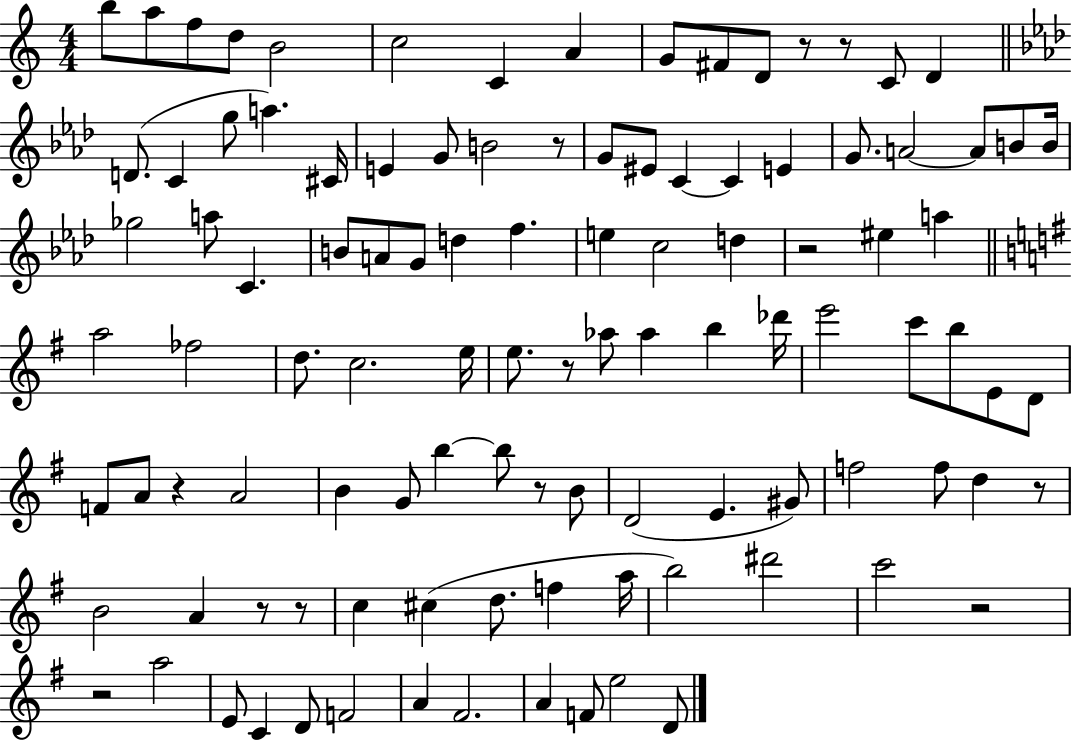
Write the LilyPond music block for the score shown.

{
  \clef treble
  \numericTimeSignature
  \time 4/4
  \key c \major
  b''8 a''8 f''8 d''8 b'2 | c''2 c'4 a'4 | g'8 fis'8 d'8 r8 r8 c'8 d'4 | \bar "||" \break \key f \minor d'8.( c'4 g''8 a''4.) cis'16 | e'4 g'8 b'2 r8 | g'8 eis'8 c'4~ c'4 e'4 | g'8. a'2~ a'8 b'8 b'16 | \break ges''2 a''8 c'4. | b'8 a'8 g'8 d''4 f''4. | e''4 c''2 d''4 | r2 eis''4 a''4 | \break \bar "||" \break \key g \major a''2 fes''2 | d''8. c''2. e''16 | e''8. r8 aes''8 aes''4 b''4 des'''16 | e'''2 c'''8 b''8 e'8 d'8 | \break f'8 a'8 r4 a'2 | b'4 g'8 b''4~ b''8 r8 b'8 | d'2( e'4. gis'8) | f''2 f''8 d''4 r8 | \break b'2 a'4 r8 r8 | c''4 cis''4( d''8. f''4 a''16 | b''2) dis'''2 | c'''2 r2 | \break r2 a''2 | e'8 c'4 d'8 f'2 | a'4 fis'2. | a'4 f'8 e''2 d'8 | \break \bar "|."
}